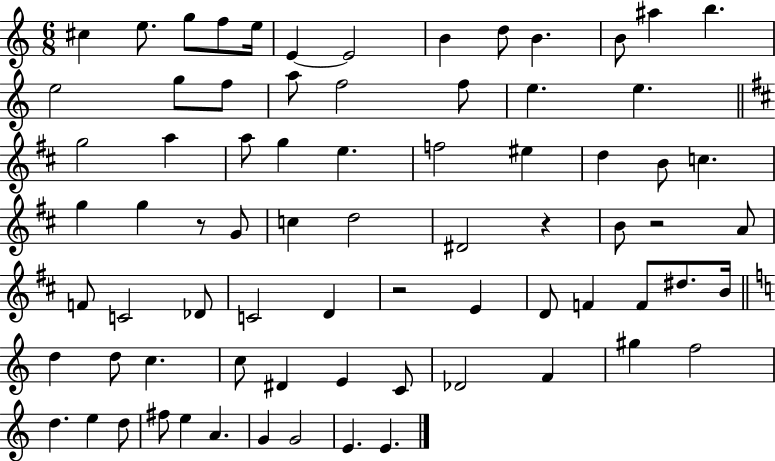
{
  \clef treble
  \numericTimeSignature
  \time 6/8
  \key c \major
  cis''4 e''8. g''8 f''8 e''16 | e'4~ e'2 | b'4 d''8 b'4. | b'8 ais''4 b''4. | \break e''2 g''8 f''8 | a''8 f''2 f''8 | e''4. e''4. | \bar "||" \break \key b \minor g''2 a''4 | a''8 g''4 e''4. | f''2 eis''4 | d''4 b'8 c''4. | \break g''4 g''4 r8 g'8 | c''4 d''2 | dis'2 r4 | b'8 r2 a'8 | \break f'8 c'2 des'8 | c'2 d'4 | r2 e'4 | d'8 f'4 f'8 dis''8. b'16 | \break \bar "||" \break \key c \major d''4 d''8 c''4. | c''8 dis'4 e'4 c'8 | des'2 f'4 | gis''4 f''2 | \break d''4. e''4 d''8 | fis''8 e''4 a'4. | g'4 g'2 | e'4. e'4. | \break \bar "|."
}